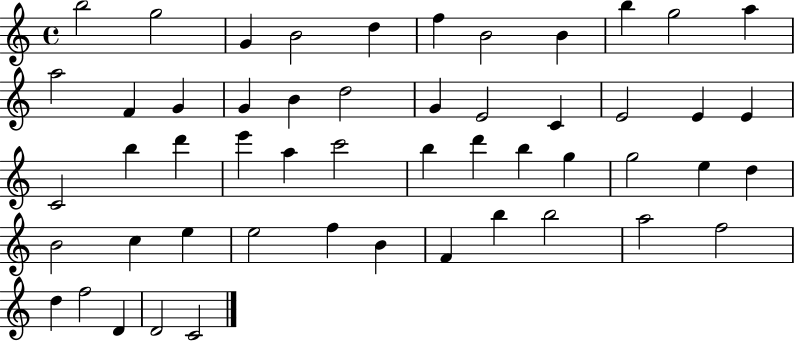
X:1
T:
M:C
L:1/8
K:C
b4 g4 | G2 B4 d2 | f2 B4 B2 | b2 g4 a2 |
a4 F2 G2 | G2 B2 d4 | G2 E4 C2 | E4 E2 E2 |
C4 b2 d'2 | e'2 a2 c'4 | b2 d'2 b2 g2 | g4 e2 d2 |
B4 c2 e2 | e4 f2 B2 | F2 b2 b4 | a4 f4 |
d2 f4 D2 | D4 C4 |]